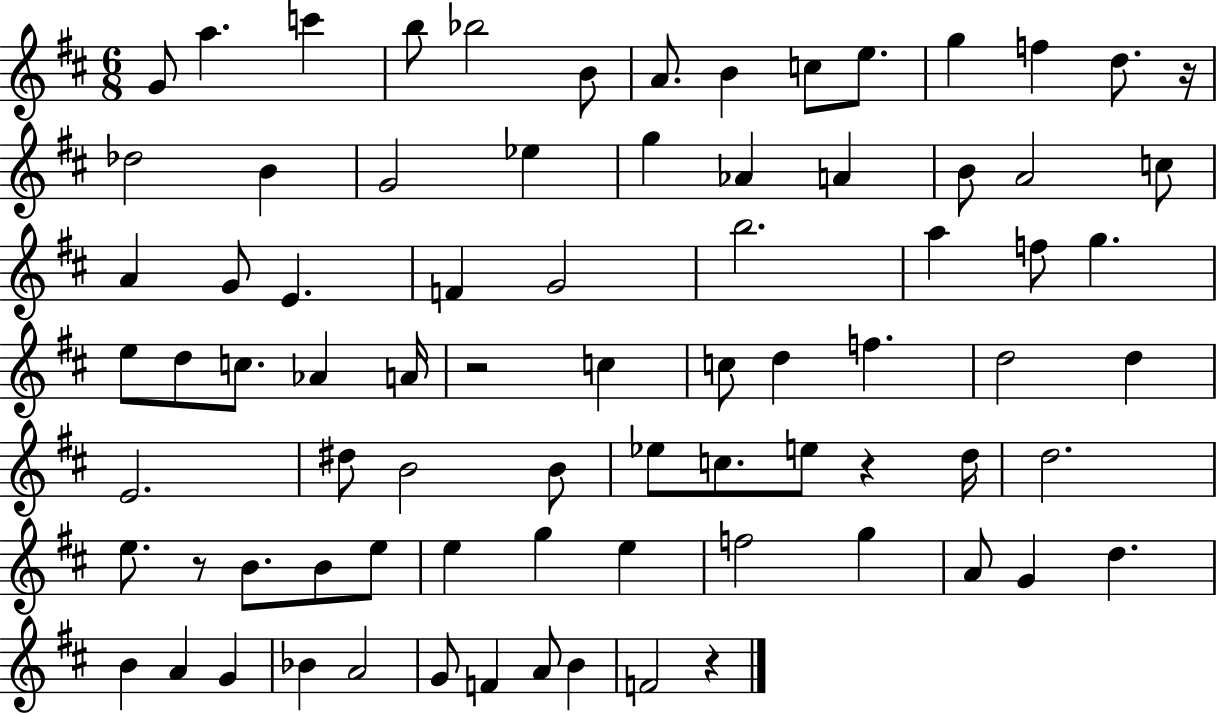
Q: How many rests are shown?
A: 5